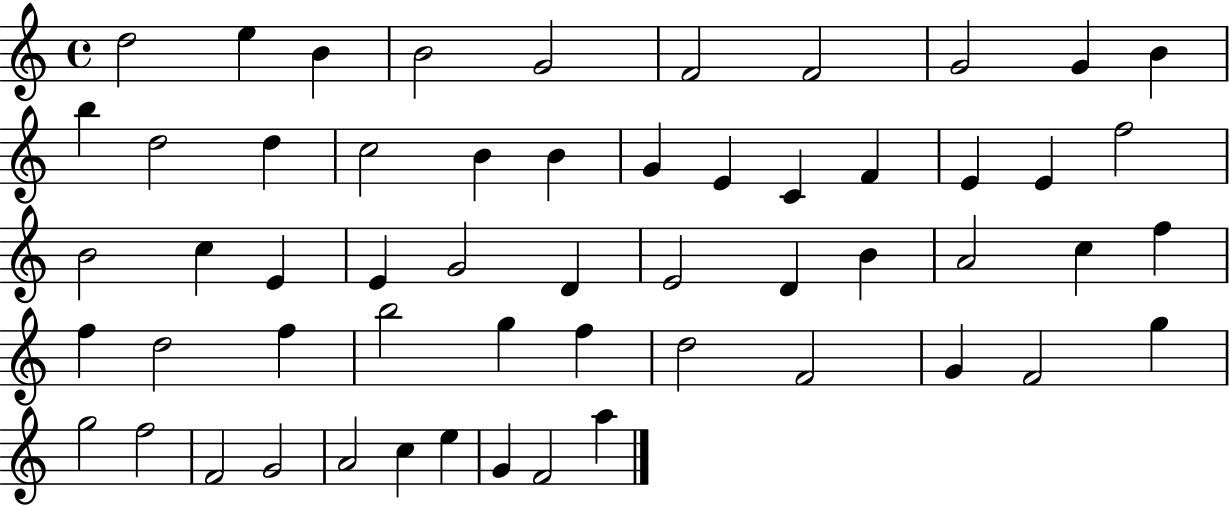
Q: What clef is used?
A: treble